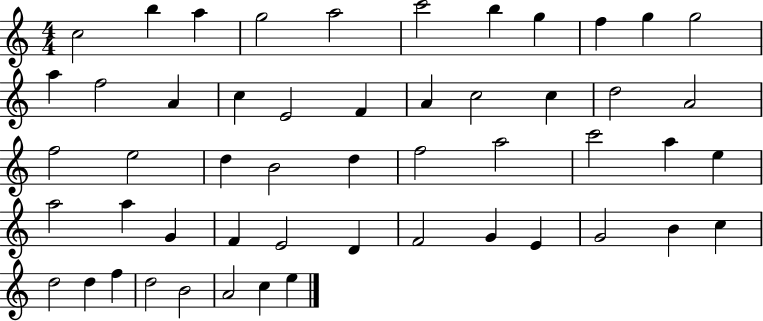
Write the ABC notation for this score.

X:1
T:
M:4/4
L:1/8
K:C
c4 b2 a2 | g4 a4 | c'4 b2 g2 | f2 g2 g4 |
a2 f4 A2 | c2 E4 F2 | A2 c4 c2 | d4 A4 |
f4 e4 | d2 B4 d2 | f4 a4 | c'4 a2 e2 |
a4 a2 G2 | F2 E4 D2 | F4 G2 E2 | G4 B2 c2 |
d4 d2 f2 | d4 B4 | A4 c2 e2 |]